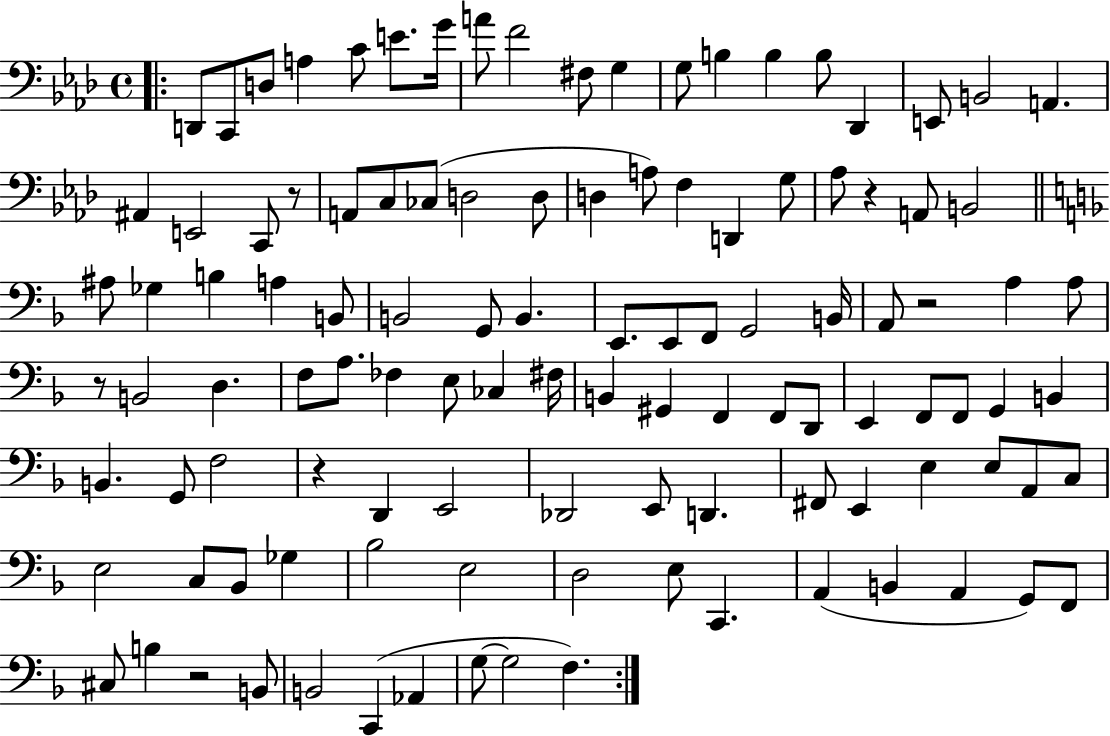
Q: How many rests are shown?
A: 6